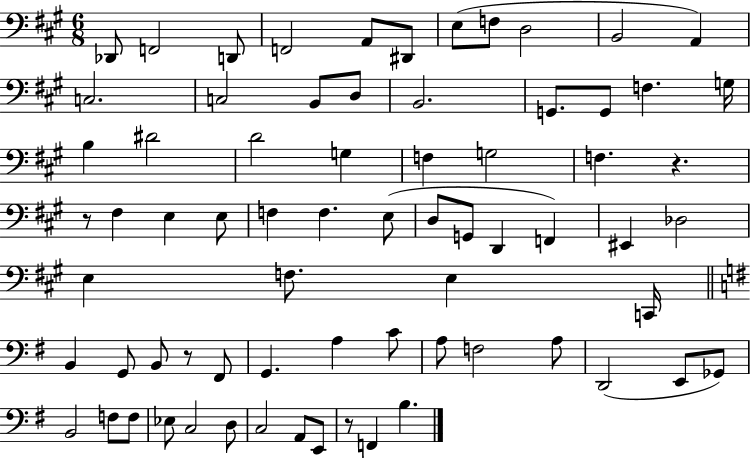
X:1
T:
M:6/8
L:1/8
K:A clef=bass
_D,, =F,,4 =D,, | =F,,4 A,, ^D,, | (E, =F, D,4 | B,,4 A,,2) |
=C,6 | =C,4 B,, D, | B,,6 | =G,,3/2 =G,, =F,3 =G,/2 |
B,2 ^D4 | D4 =G,2 | =F,2 =G,4 | =F,3 z3 |
z F,2 E,2 E, | =F,2 =F,3 (E, | D, =G,, D,,2 =F,,2) | ^E,,2 _D,4 |
E,2 =F,3/2 E,2 =C,,/2 ||
K:G clef=bass
B,,2 G,, B,, z F,, | G,,3 A,2 C | A, =F,4 A, | (D,,4 E,, _G,,) |
B,,4 =F, =F, | _E, C,4 D, | C,4 A,, E,, | z =F,,2 B,3 |]